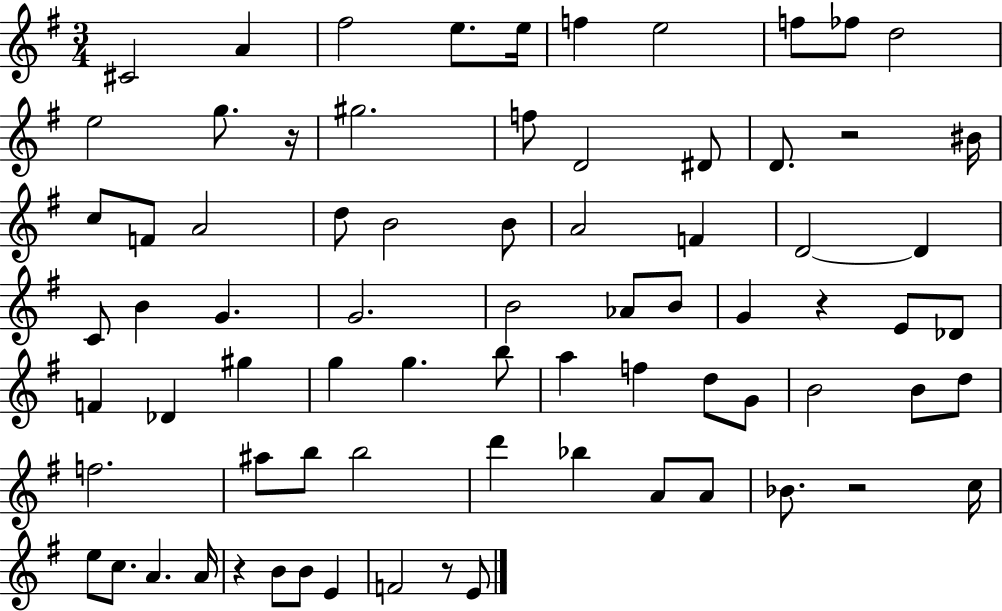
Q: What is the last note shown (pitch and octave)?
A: E4